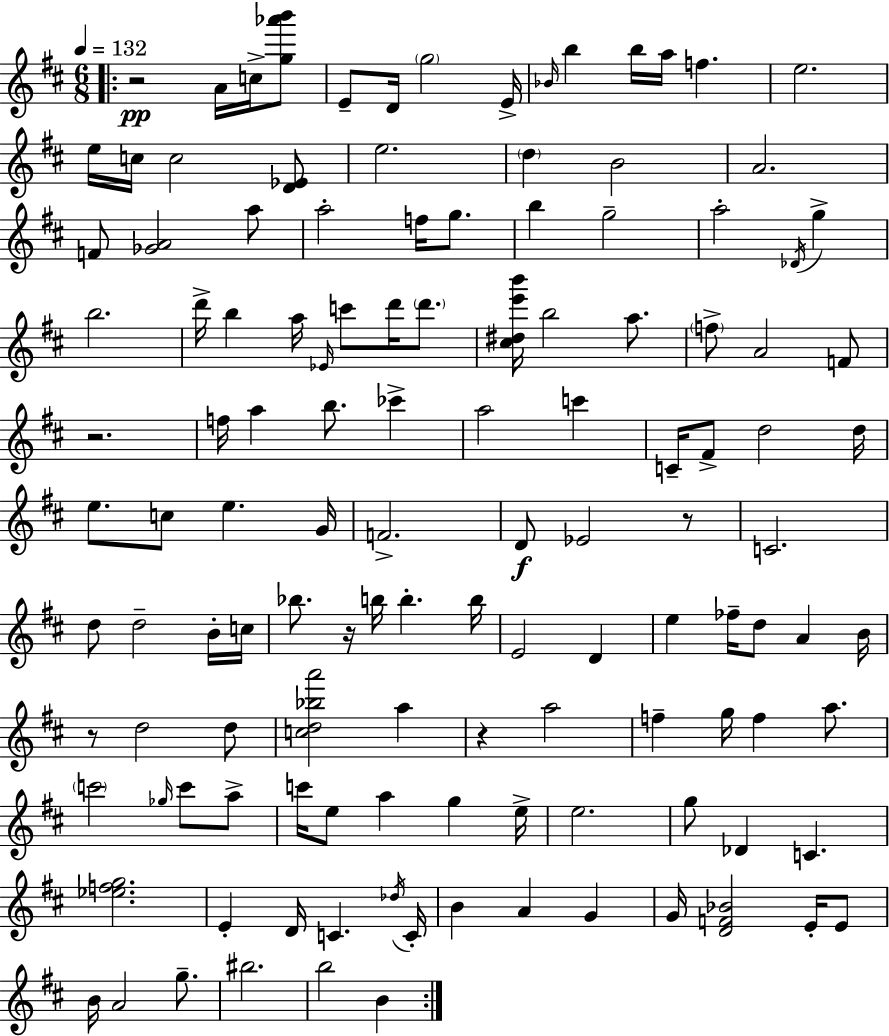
{
  \clef treble
  \numericTimeSignature
  \time 6/8
  \key d \major
  \tempo 4 = 132
  \repeat volta 2 { \bar ".|:" r2\pp a'16 c''16-> <g'' aes''' b'''>8 | e'8-- d'16 \parenthesize g''2 e'16-> | \grace { bes'16 } b''4 b''16 a''16 f''4. | e''2. | \break e''16 c''16 c''2 <d' ees'>8 | e''2. | \parenthesize d''4 b'2 | a'2. | \break f'8 <ges' a'>2 a''8 | a''2-. f''16 g''8. | b''4 g''2-- | a''2-. \acciaccatura { des'16 } g''4-> | \break b''2. | d'''16-> b''4 a''16 \grace { ees'16 } c'''8 d'''16 \parenthesize d'''8. | <cis'' dis'' e''' b'''>16 b''2 a''8. | \parenthesize f''8-> a'2 f'8 | \break r2. | f''16 a''4 b''8. ces'''4-> | a''2 c'''4 | c'16-- fis'8-> d''2 d''16 | \break e''8. c''8 e''4. g'16 | f'2.-> | d'8\f ees'2 r8 | c'2. | \break d''8 d''2-- b'16-. c''16 | bes''8. r16 b''16 b''4.-. b''16 | e'2 d'4 | e''4 fes''16-- d''8 a'4 b'16 | \break r8 d''2 d''8 | <c'' d'' bes'' a'''>2 a''4 | r4 a''2 | f''4-- g''16 f''4 a''8. | \break \parenthesize c'''2 \grace { ges''16 } c'''8 a''8-> | c'''16 e''8 a''4 g''4 e''16-> | e''2. | g''8 des'4 c'4. | \break <ees'' f'' g''>2. | e'4-. d'16 c'4. \acciaccatura { des''16 } c'16-. | b'4 a'4 g'4 | g'16 <d' f' bes'>2 e'16-. e'8 | \break b'16 a'2 g''8.-- | bis''2. | b''2 b'4 | }
}